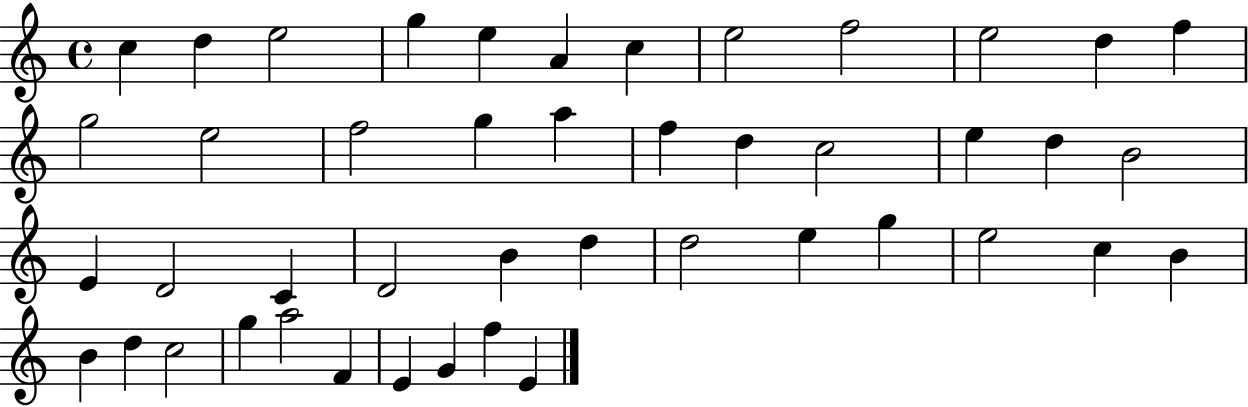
{
  \clef treble
  \time 4/4
  \defaultTimeSignature
  \key c \major
  c''4 d''4 e''2 | g''4 e''4 a'4 c''4 | e''2 f''2 | e''2 d''4 f''4 | \break g''2 e''2 | f''2 g''4 a''4 | f''4 d''4 c''2 | e''4 d''4 b'2 | \break e'4 d'2 c'4 | d'2 b'4 d''4 | d''2 e''4 g''4 | e''2 c''4 b'4 | \break b'4 d''4 c''2 | g''4 a''2 f'4 | e'4 g'4 f''4 e'4 | \bar "|."
}